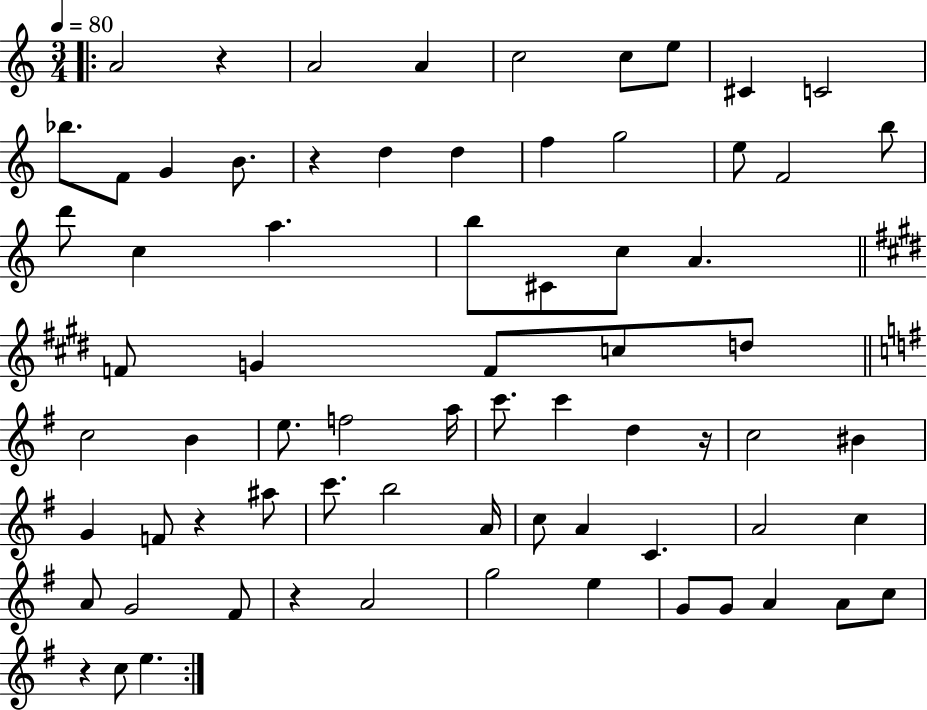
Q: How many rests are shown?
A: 6